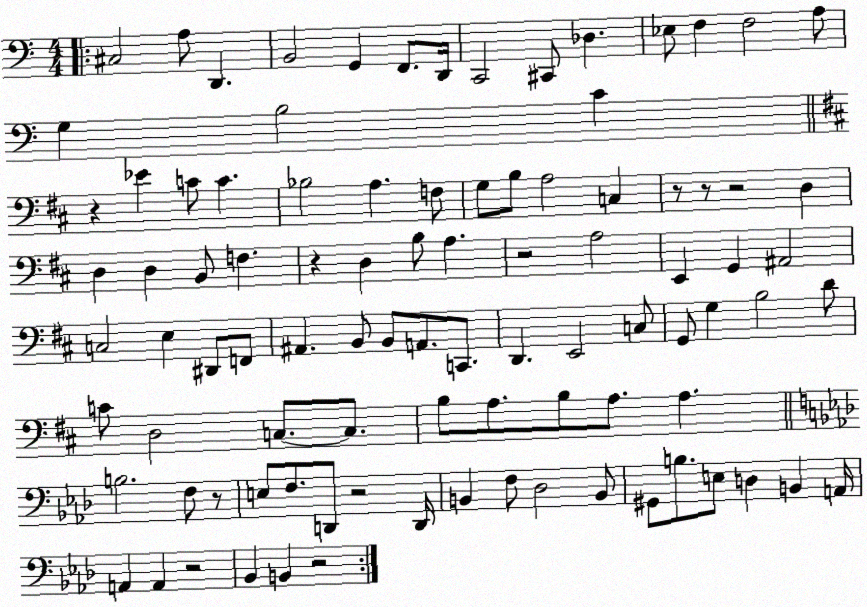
X:1
T:
M:4/4
L:1/8
K:C clef=bass
|: ^C,4 A, D,,3 | B,,4 G,,2 F,,3/2 D,,/2 | C,,4 ^C,, _D,3 | _E, F,2 F,4 A, |
G,2 B,4 C2 ||
K:Bm clef=bass
z2 _E2 =C =C3 | _B,4 A,3 =F, | G, B, A,4 =C,2 | z z z4 D,2 |
D,2 D,2 B,, =F,3 | z2 D,2 B, A,3 | z4 A,4 | E,,2 G,,2 ^A,,4 |
=C,4 E,2 ^D,, =F,, | ^A,,3 B,, B,, =A,,3/2 =C,,3/2 | D,,3 E,,4 =C, | G,, G,2 B,4 D |
=C D,4 =C,3/2- =C,3/2 | B, A,3/2 B, A,3/2 A,3 ||
K:Ab clef=bass
=B,6 F, z | =E, F,3/2 =D,, z4 =D,,/2 | =B,,2 F, D,4 =B,, | ^G,, =B,3/2 =E, =D,2 =B,,2 =A,,/2 |
=A,,2 =A,,2 z4 | B,,2 =B,,2 z4 :|